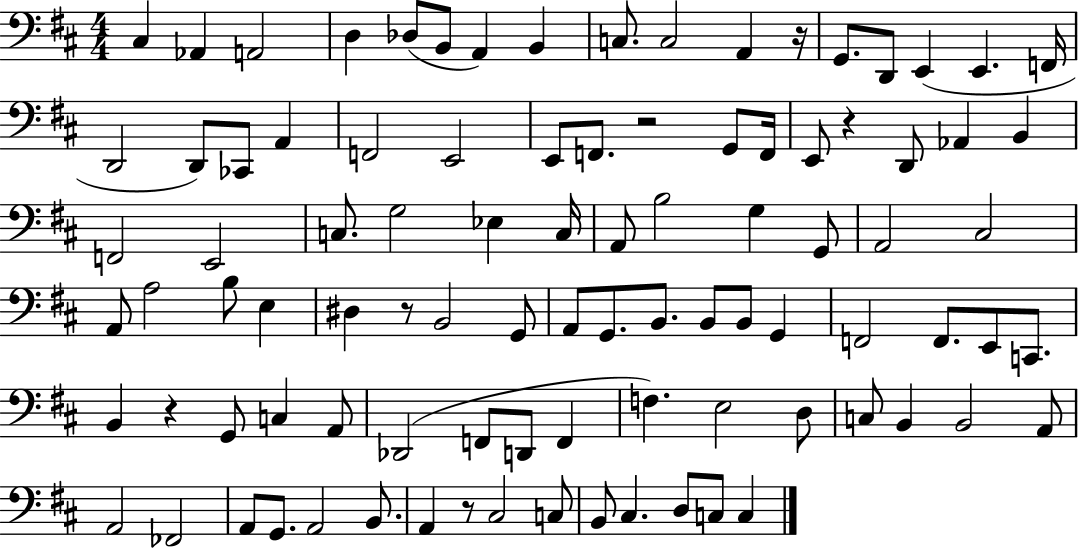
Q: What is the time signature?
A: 4/4